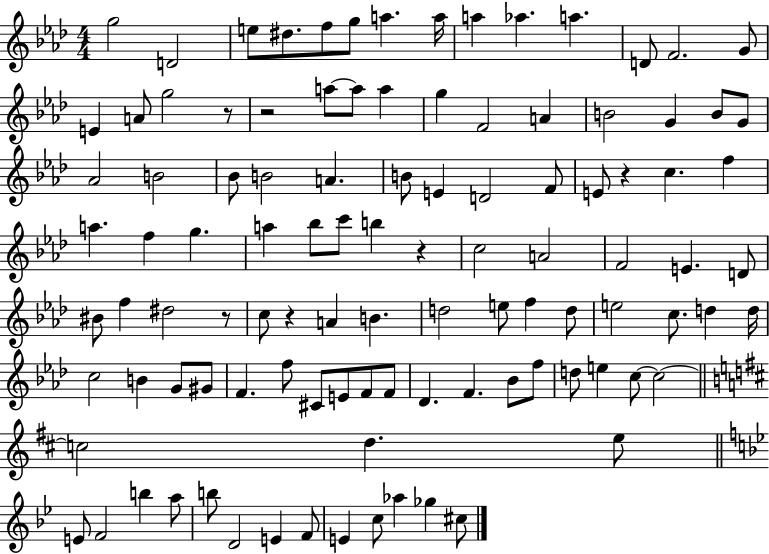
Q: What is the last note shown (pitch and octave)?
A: C#5